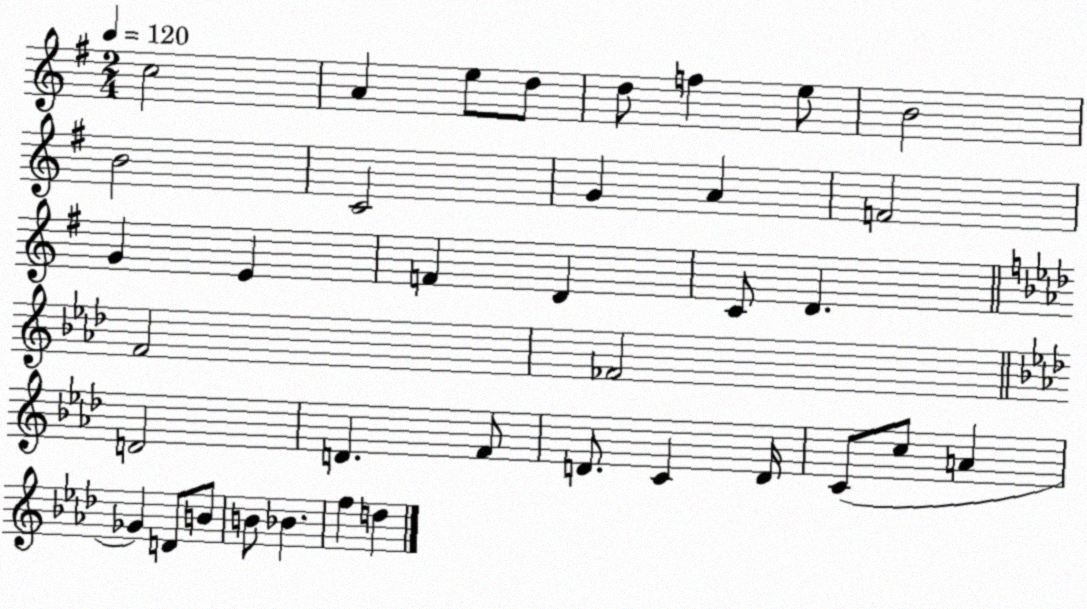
X:1
T:
M:2/4
L:1/8
Q:1/4=120
K:G
c4 | A2 e d | d =f2 e | B4 |
B4 | C4 | G2 A2 | =F4 |
G2 E2 | =F2 D2 | C D3 ||
K:Fm
F4 | _F4 ||
K:Ab
=D4 | =D3 F | =D3/2 C2 =D/2 | (C c =A2 |
_G2) =D =B | =B _B3 | f2 =d2 |]